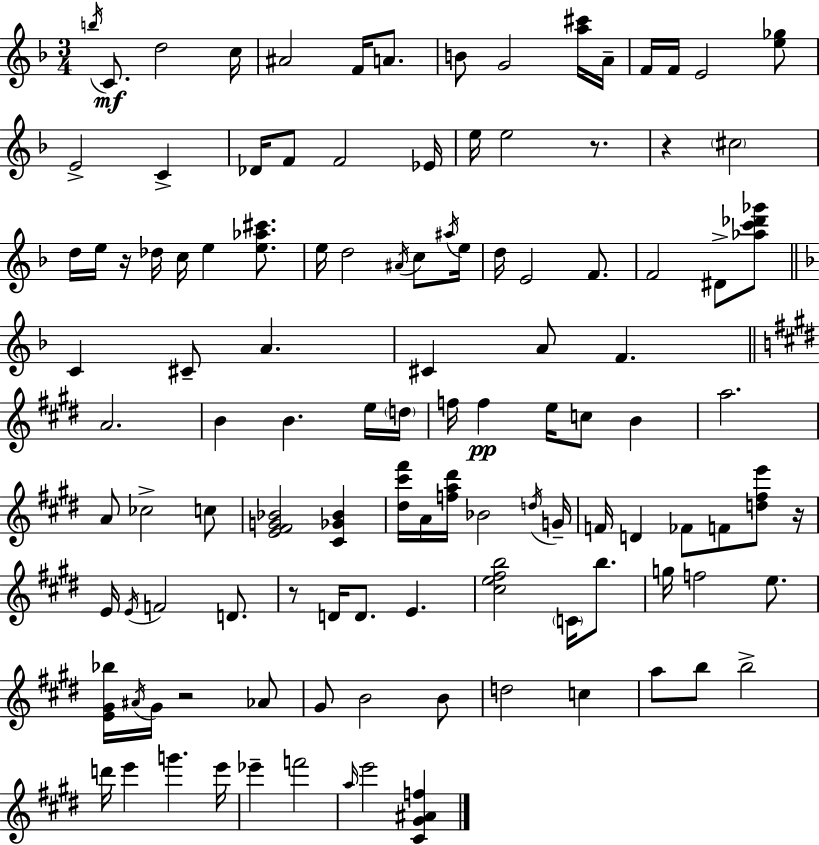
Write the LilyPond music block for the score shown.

{
  \clef treble
  \numericTimeSignature
  \time 3/4
  \key d \minor
  \acciaccatura { b''16 }\mf c'8. d''2 c''16 | ais'2 f'16 a'8. | b'8 g'2 <a'' cis'''>16 a'16-- | f'16 f'16 e'2 <e'' ges''>8 | \break e'2-> c'4-> | des'16 f'8 f'2 ees'16 | e''16 e''2 r8. | r4 \parenthesize cis''2 | \break d''16 e''16 r16 des''16 c''16 e''4 <e'' aes'' cis'''>8. | e''16 d''2 \acciaccatura { ais'16 } c''8 \acciaccatura { ais''16 } e''16 | d''16 e'2 f'8. | f'2 dis'8-> <aes'' c''' des''' ges'''>8 | \break \bar "||" \break \key f \major c'4 cis'8-- a'4. | cis'4 a'8 f'4. | \bar "||" \break \key e \major a'2. | b'4 b'4. e''16 \parenthesize d''16 | f''16 f''4\pp e''16 c''8 b'4 | a''2. | \break a'8 ces''2-> c''8 | <e' fis' g' bes'>2 <cis' ges' bes'>4 | <dis'' cis''' fis'''>16 a'16 <f'' a'' dis'''>16 bes'2 \acciaccatura { d''16 } g'16-- | f'16 d'4 fes'8 f'8 <d'' fis'' e'''>8 r16 | \break e'16 \acciaccatura { e'16 } f'2 d'8. | r8 d'16 d'8. e'4. | <cis'' e'' fis'' b''>2 \parenthesize c'16 b''8. | g''16 f''2 e''8. | \break <e' gis' bes''>16 \acciaccatura { ais'16 } gis'16 r2 aes'8 | gis'8 b'2 b'8 | d''2 c''4 | a''8 b''8 b''2-> | \break d'''16 e'''4 g'''4. e'''16 | ees'''4-- f'''2 | \grace { a''16 } e'''2 <cis' gis' ais' f''>4 | \bar "|."
}